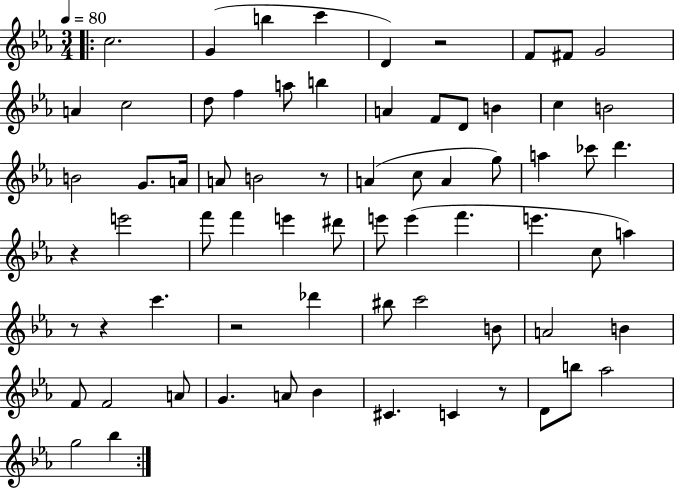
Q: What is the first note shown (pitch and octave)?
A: C5